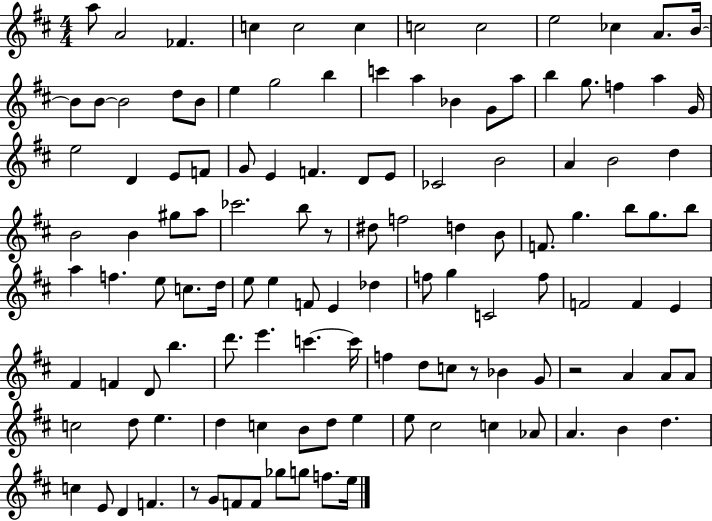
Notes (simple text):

A5/e A4/h Fb4/q. C5/q C5/h C5/q C5/h C5/h E5/h Cb5/q A4/e. B4/s B4/e B4/e B4/h D5/e B4/e E5/q G5/h B5/q C6/q A5/q Bb4/q G4/e A5/e B5/q G5/e. F5/q A5/q G4/s E5/h D4/q E4/e F4/e G4/e E4/q F4/q. D4/e E4/e Cb4/h B4/h A4/q B4/h D5/q B4/h B4/q G#5/e A5/e Cb6/h. B5/e R/e D#5/e F5/h D5/q B4/e F4/e. G5/q. B5/e G5/e. B5/e A5/q F5/q. E5/e C5/e. D5/s E5/e E5/q F4/e E4/q Db5/q F5/e G5/q C4/h F5/e F4/h F4/q E4/q F#4/q F4/q D4/e B5/q. D6/e. E6/q. C6/q. C6/s F5/q D5/e C5/e R/e Bb4/q G4/e R/h A4/q A4/e A4/e C5/h D5/e E5/q. D5/q C5/q B4/e D5/e E5/q E5/e C#5/h C5/q Ab4/e A4/q. B4/q D5/q. C5/q E4/e D4/q F4/q. R/e G4/e F4/e F4/e Gb5/e G5/e F5/e. E5/s